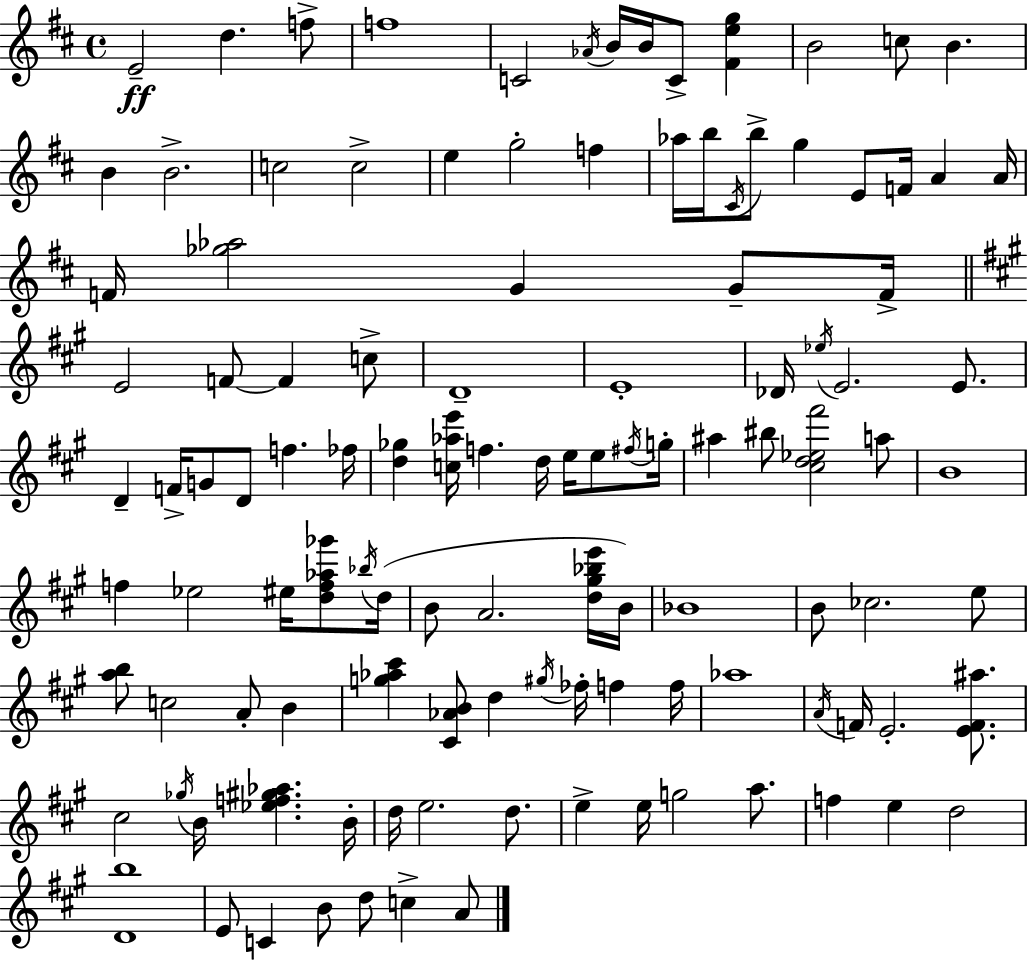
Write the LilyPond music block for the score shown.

{
  \clef treble
  \time 4/4
  \defaultTimeSignature
  \key d \major
  e'2--\ff d''4. f''8-> | f''1 | c'2 \acciaccatura { aes'16 } b'16 b'16 c'8-> <fis' e'' g''>4 | b'2 c''8 b'4. | \break b'4 b'2.-> | c''2 c''2-> | e''4 g''2-. f''4 | aes''16 b''16 \acciaccatura { cis'16 } b''8-> g''4 e'8 f'16 a'4 a'16 | \break f'16 <ges'' aes''>2 g'4 g'8-- f'16-> | \bar "||" \break \key a \major e'2 f'8~ f'4 c''8-> | d'1-- | e'1-. | des'16 \acciaccatura { ees''16 } e'2. e'8. | \break d'4-- f'16-> g'8 d'8 f''4. fes''16 | <d'' ges''>4 <c'' aes'' e'''>16 f''4. d''16 e''16 e''8 \acciaccatura { fis''16 } g''16-. | ais''4 bis''8 <cis'' d'' ees'' fis'''>2 a''8 | b'1 | \break f''4 ees''2 eis''16 <d'' f'' aes'' ges'''>8 \acciaccatura { bes''16 } d''16( | b'8 a'2. <d'' gis'' bes'' e'''>16 b'16) | bes'1 | b'8 ces''2. e''8 | \break <a'' b''>8 c''2 a'8-. b'4 | <g'' aes'' cis'''>4 <cis' aes' b'>8 d''4 \acciaccatura { gis''16 } fes''16-. f''4 f''16 | aes''1 | \acciaccatura { a'16 } f'16 e'2.-. <e' f' ais''>8. | \break cis''2 \acciaccatura { ges''16 } b'16 <ees'' f'' gis'' aes''>4. b'16-. | d''16 e''2. d''8. | e''4-> e''16 g''2 a''8. | f''4 e''4 d''2 | \break <d' b''>1 | e'8 c'4 b'8 d''8 c''4-> a'8 | \bar "|."
}